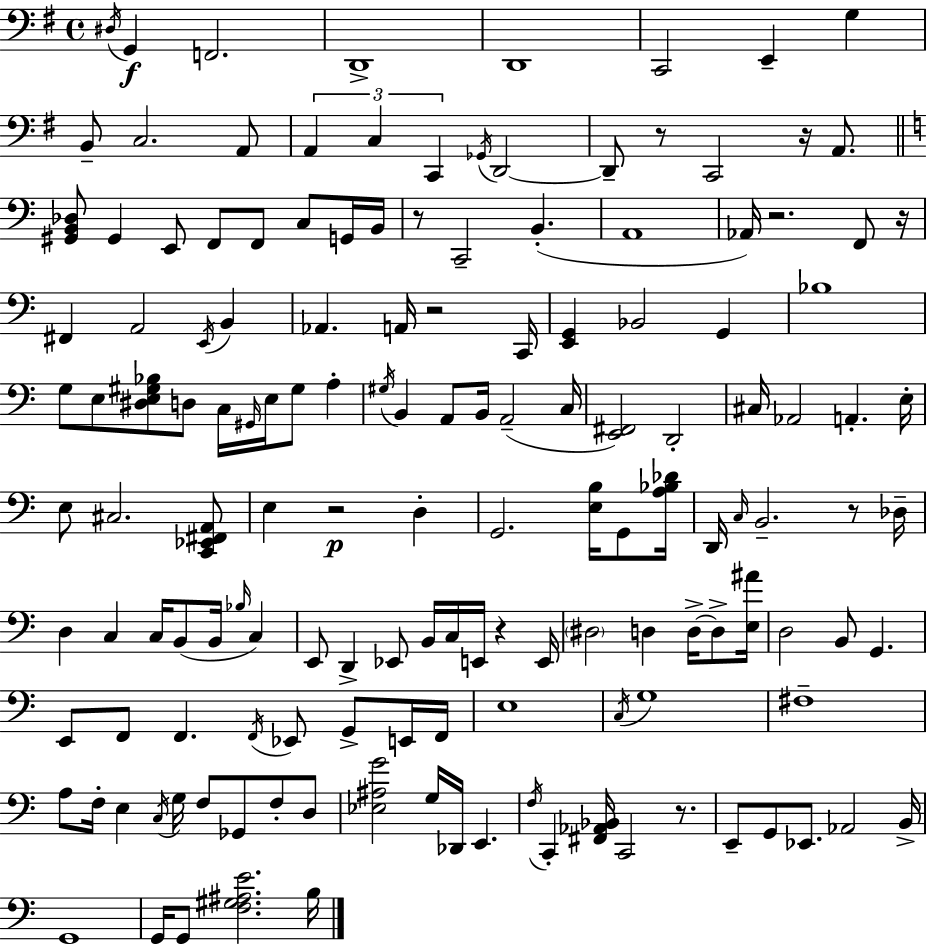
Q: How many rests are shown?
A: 10